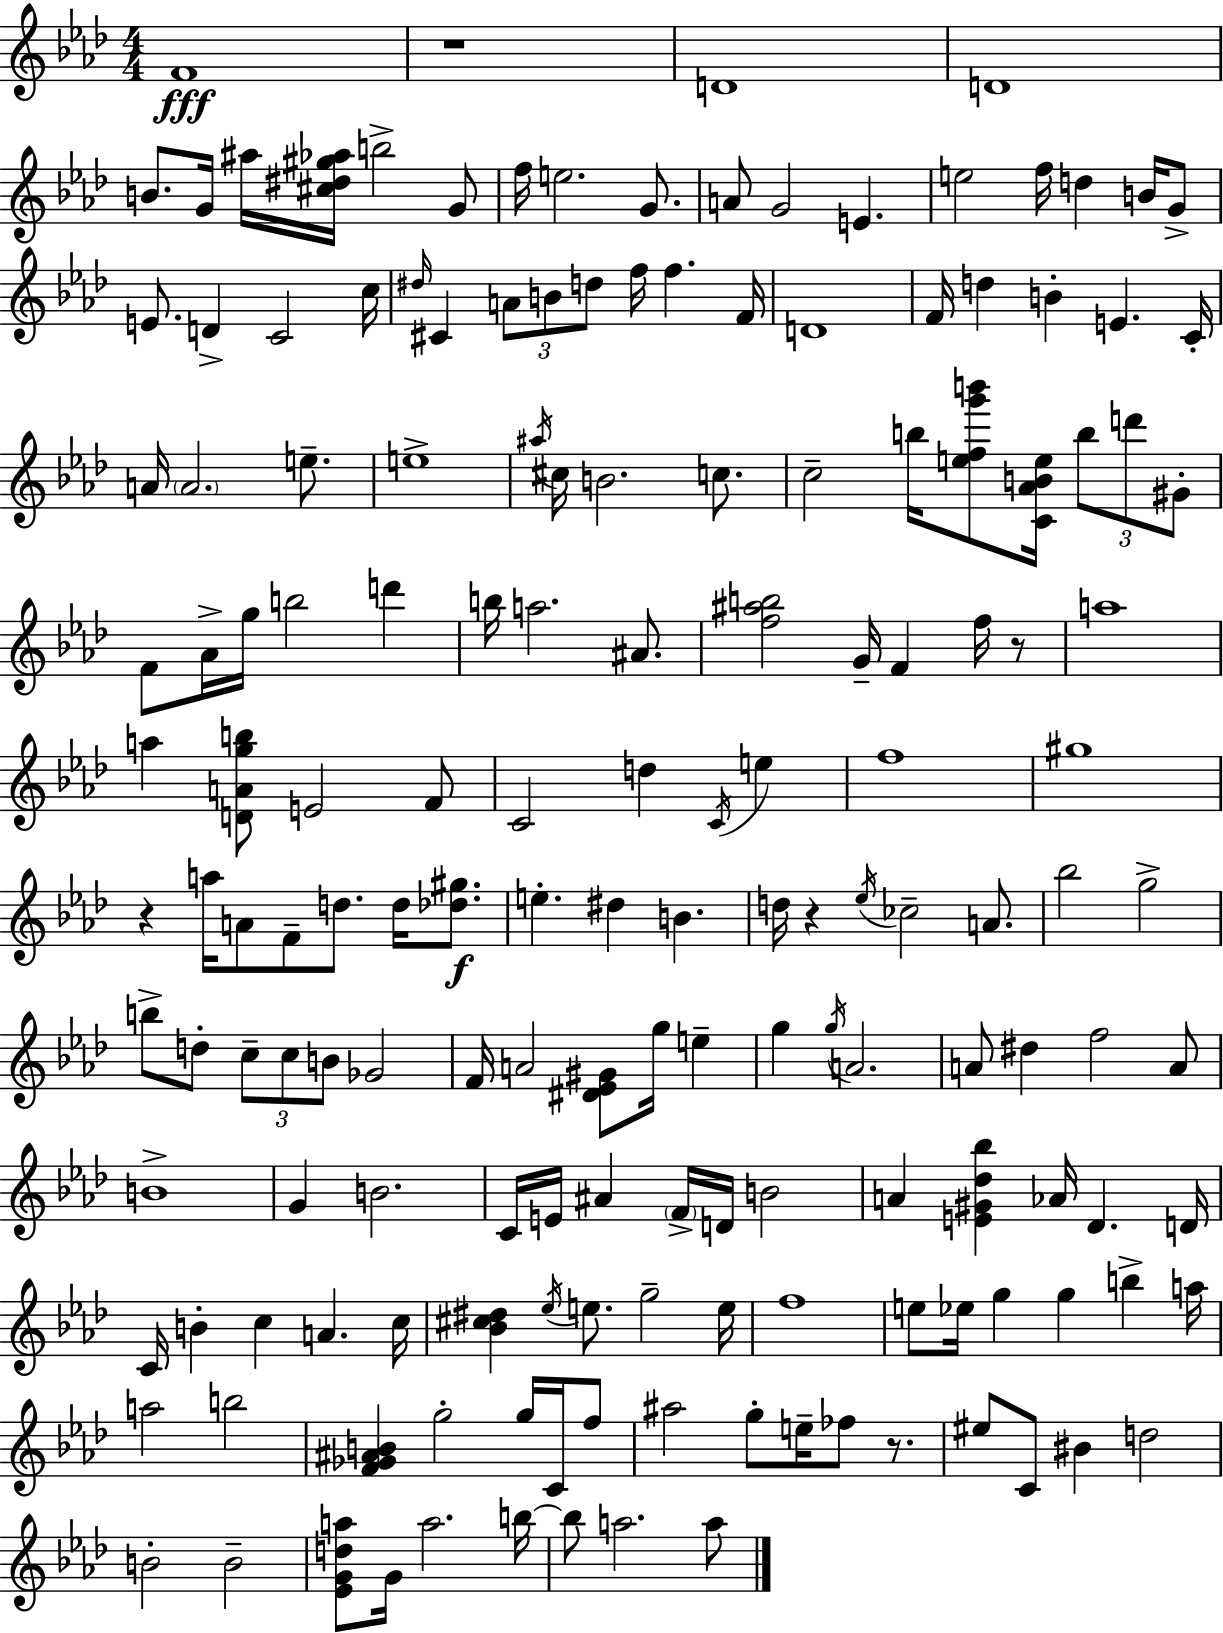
X:1
T:
M:4/4
L:1/8
K:Fm
!fff!F8 | z8 | =D8 | =D8 |
=B3/2 G/2 ^a/2 [^c^d^g_a]/2 !accent!=b4 =G | f/2 =e6 G3/2 | =A G4 =E3 | =e4 f/2 =d2 =B/2 !accent!G |
=E3/2 !accent!=D2 C4 c/2 | {^d/2} ^C2 (3=A =B =d f/2 f3 F/2 | =D8 | F/2 =d2 .=B2 =E3 .C/2 |
=A/2 =A6 !tenuto!=e3/2 | !accent!=e8 | {/^a/2} ^c/2 =B6 =c3/2 | !tenuto!c4 =b/2 [=efg'=b'] [CA=B=e]/2 (3=b =d' .^G |
F !accent!A/2 g/2 =b4 =d'2 | =b/2 =a6 ^A3/2 | [f^a=b]4 !tenuto!G/2 F2 f/2 z | =a8 |
=a2 [=D=Ag=b] =E4 F | C4 =d2 {/C/2} =e2 | f8 | ^g8 |
z2 =a/2 =A !tenuto!F =d3/2 =d/2 !f![_d^g]3/2 | .=e3 ^d2 =B3 | =d/2 z2 {/e/2} !tenuto!_c4 =A3/2 | b4 !accent!g4 |
!accent!=b .=d (3!tenuto!c c =B _G4 | F/2 =A4 [^DE^G] =g/2 !tenuto!=e2 | g2 {/g/2} =A6 | =A ^d2 f4 =A |
!accent!=B8 | G2 =B6 | C/2 =E/2 ^A2 !accent!F/2 =D/2 =B4 | =A2 [=E^Gdb]2 _A/2 D3 =D/2 |
C/2 .=B2 c2 =A3 c/2 | [B^c^d]2 {/e/2} =e3/2 !tenuto!g4 =e/2 | f8 | =e _e/2 g2 g2 !accent!=b2 =a/2 |
=a4 =b4 | [F_G^A=B]2 .=g4 =g/2 C/2 f | ^a4 .g !tenuto!=e/2 _f z3/2 | ^e C ^B2 =d4 |
.=B4 !tenuto!=B4 | [EG=d=a] G/2 =a6 =b/2- | =b =a6 =a |]